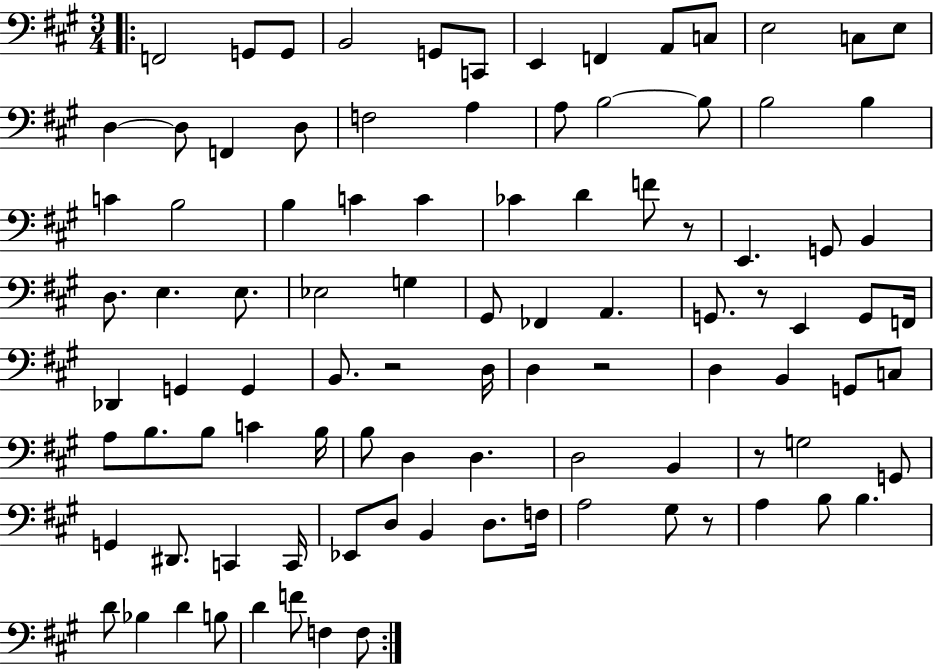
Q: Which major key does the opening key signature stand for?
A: A major